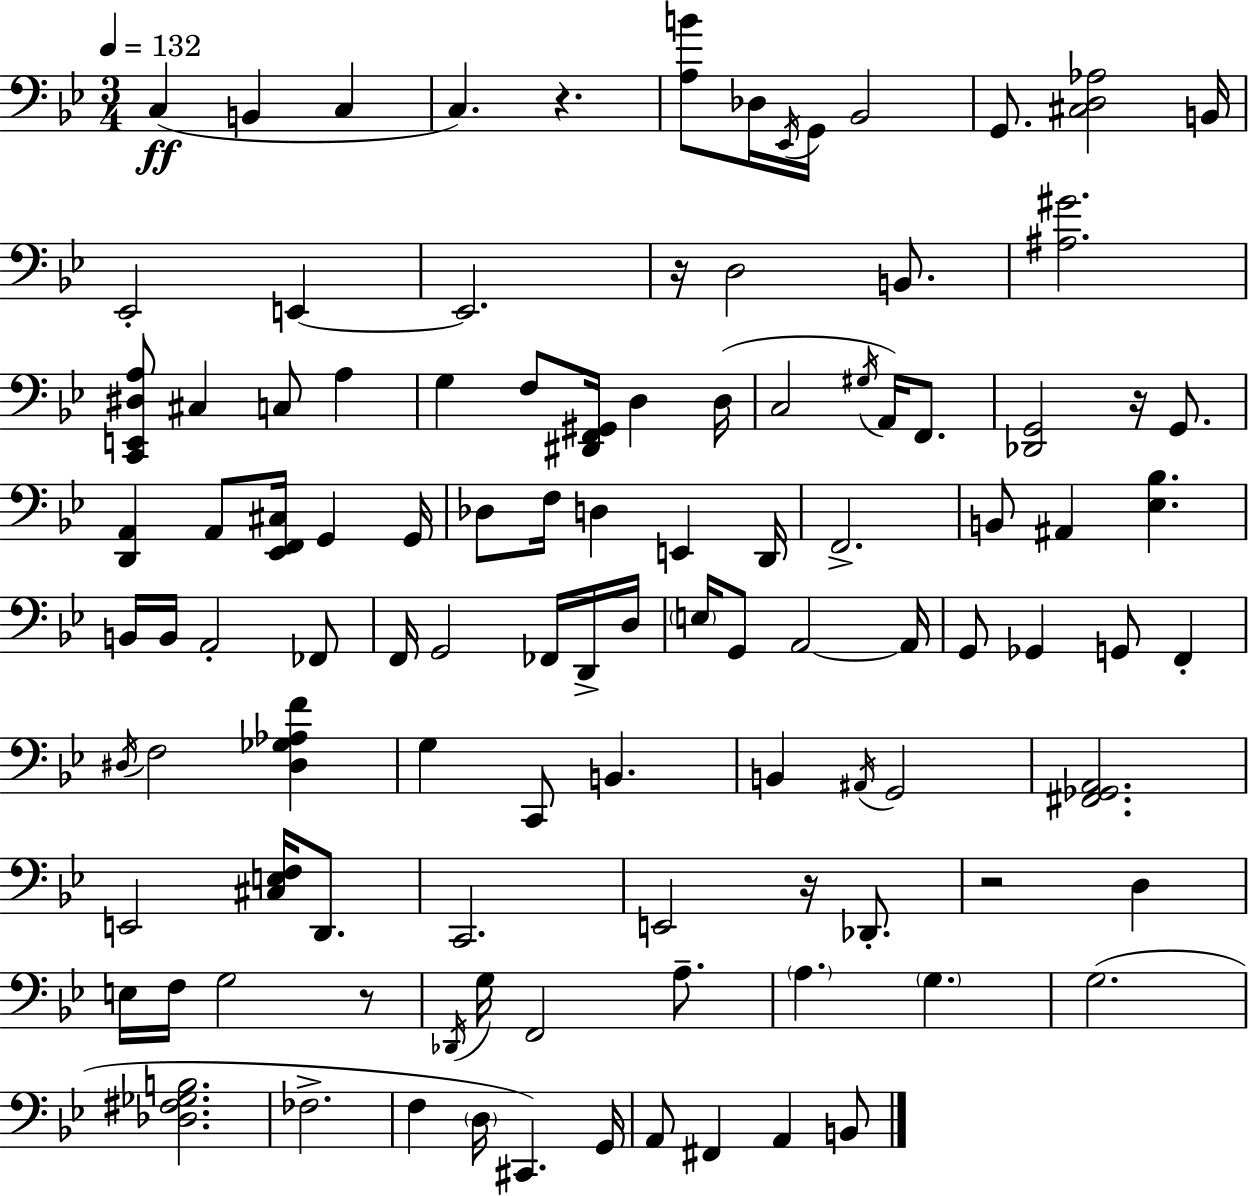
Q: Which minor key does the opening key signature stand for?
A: G minor